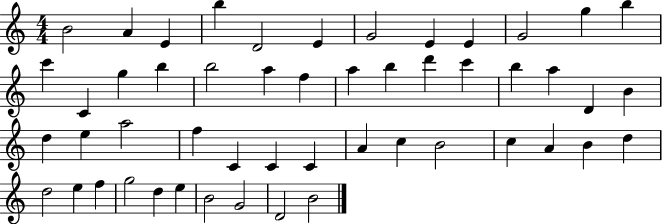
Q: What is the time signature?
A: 4/4